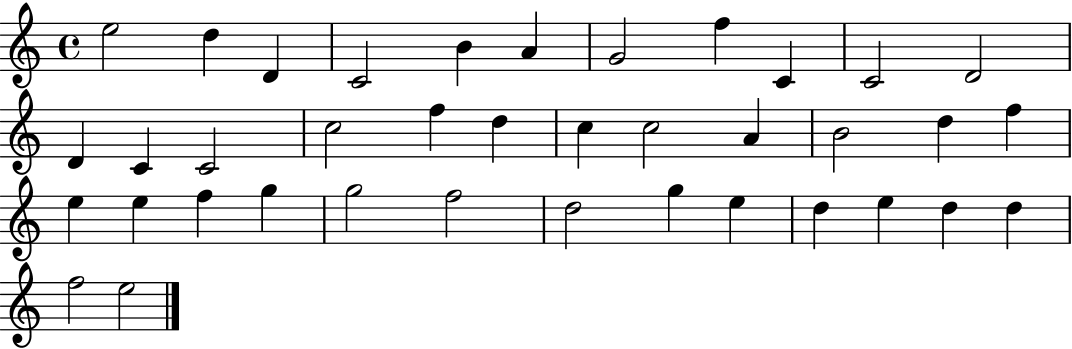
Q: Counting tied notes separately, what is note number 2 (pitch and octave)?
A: D5